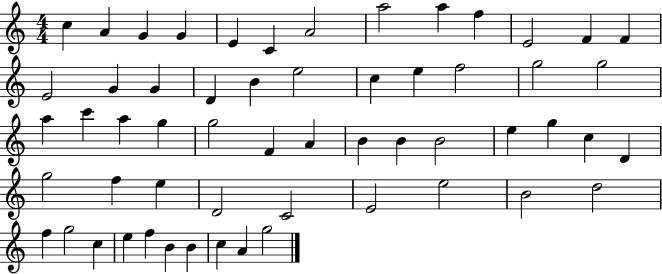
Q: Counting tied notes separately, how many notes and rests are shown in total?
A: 57